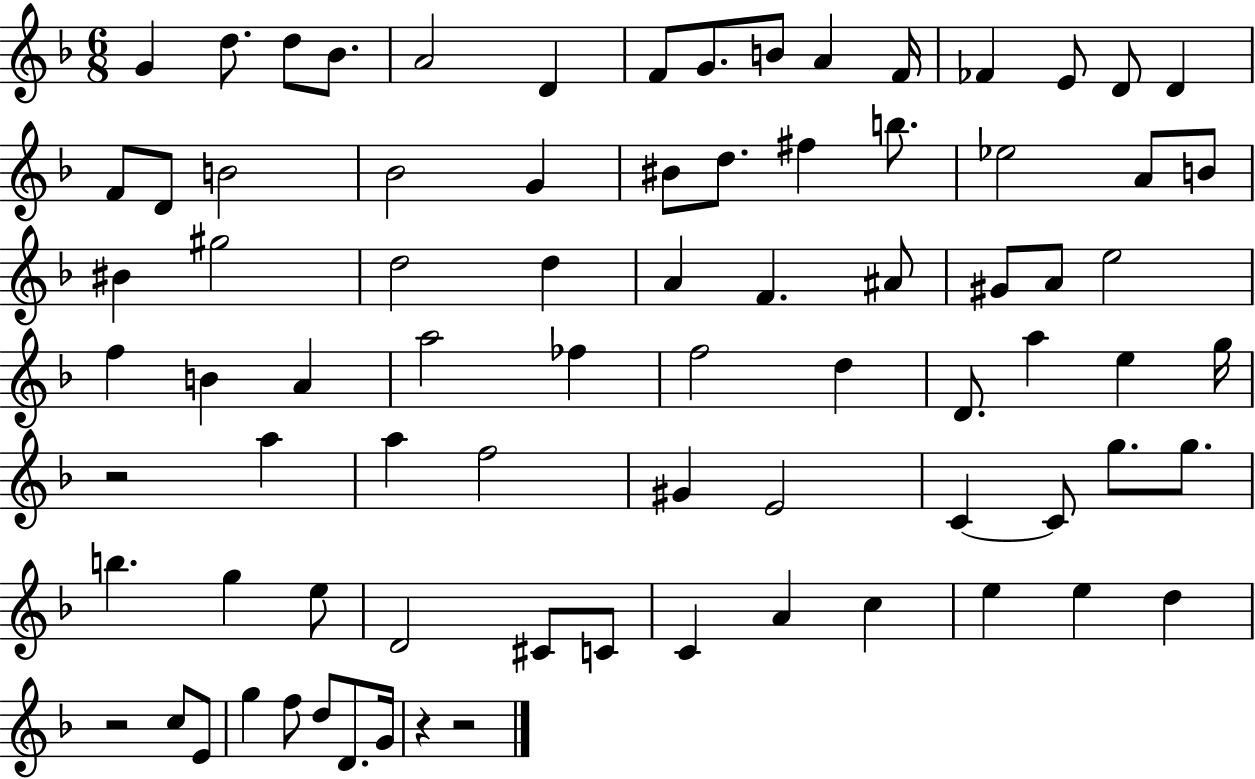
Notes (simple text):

G4/q D5/e. D5/e Bb4/e. A4/h D4/q F4/e G4/e. B4/e A4/q F4/s Fb4/q E4/e D4/e D4/q F4/e D4/e B4/h Bb4/h G4/q B#4/e D5/e. F#5/q B5/e. Eb5/h A4/e B4/e B#4/q G#5/h D5/h D5/q A4/q F4/q. A#4/e G#4/e A4/e E5/h F5/q B4/q A4/q A5/h Fb5/q F5/h D5/q D4/e. A5/q E5/q G5/s R/h A5/q A5/q F5/h G#4/q E4/h C4/q C4/e G5/e. G5/e. B5/q. G5/q E5/e D4/h C#4/e C4/e C4/q A4/q C5/q E5/q E5/q D5/q R/h C5/e E4/e G5/q F5/e D5/e D4/e. G4/s R/q R/h